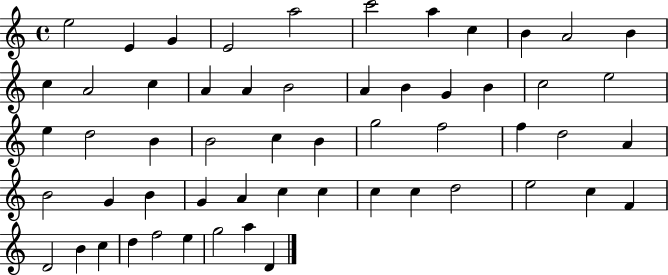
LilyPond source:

{
  \clef treble
  \time 4/4
  \defaultTimeSignature
  \key c \major
  e''2 e'4 g'4 | e'2 a''2 | c'''2 a''4 c''4 | b'4 a'2 b'4 | \break c''4 a'2 c''4 | a'4 a'4 b'2 | a'4 b'4 g'4 b'4 | c''2 e''2 | \break e''4 d''2 b'4 | b'2 c''4 b'4 | g''2 f''2 | f''4 d''2 a'4 | \break b'2 g'4 b'4 | g'4 a'4 c''4 c''4 | c''4 c''4 d''2 | e''2 c''4 f'4 | \break d'2 b'4 c''4 | d''4 f''2 e''4 | g''2 a''4 d'4 | \bar "|."
}